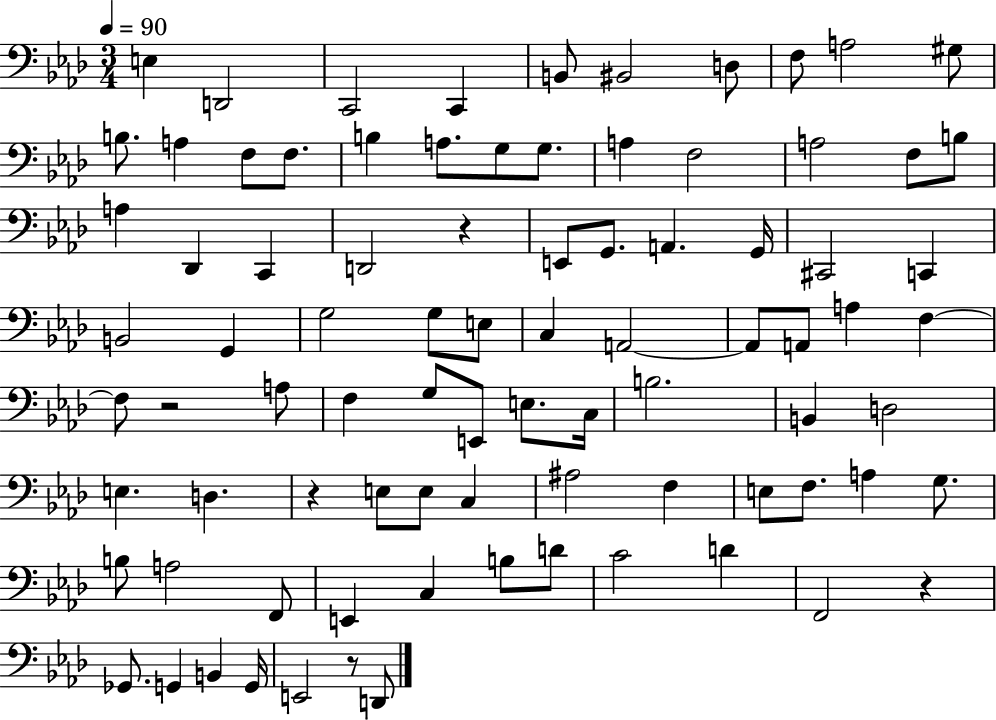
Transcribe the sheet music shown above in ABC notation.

X:1
T:
M:3/4
L:1/8
Q:1/4=90
K:Ab clef=bass
=E,2 =D,,4 | C,,4 C,,2 | =B,, ^B,,4 =D, | F, =A,4 ^G, |
=B,3/2 =A,2 F, F,3/2 | =B,2 =A,3/2 G, G,3/2 | =A,2 F,4 | =A,4 F, =B, |
=A,2 D,,2 C,,2 | =D,,4 z2 | =E,, G,,3/2 =A,,3 G,,/2 | ^C,,4 =C,,2 |
=B,,4 G,,2 | G,4 G, =E, | C,2 =A,,4- | =A,, =A,, =A,2 F,2- |
F, z4 =A, | F,2 G, =E,, =E,3/2 C,/2 | =B,6 | =B,,2 =D,4 |
=E,3 =D,3 | z2 =E, =E, C,2 | ^A,4 F,2 | =E, F,3/2 =A,2 G,3/2 |
=B, =A,4 F,, | =E,,2 C,2 =B, =D | C4 =D2 | F,,4 z2 |
_G,,3/2 =G,,2 =B,,2 =G,,/2 | =E,,4 z =D,, |]